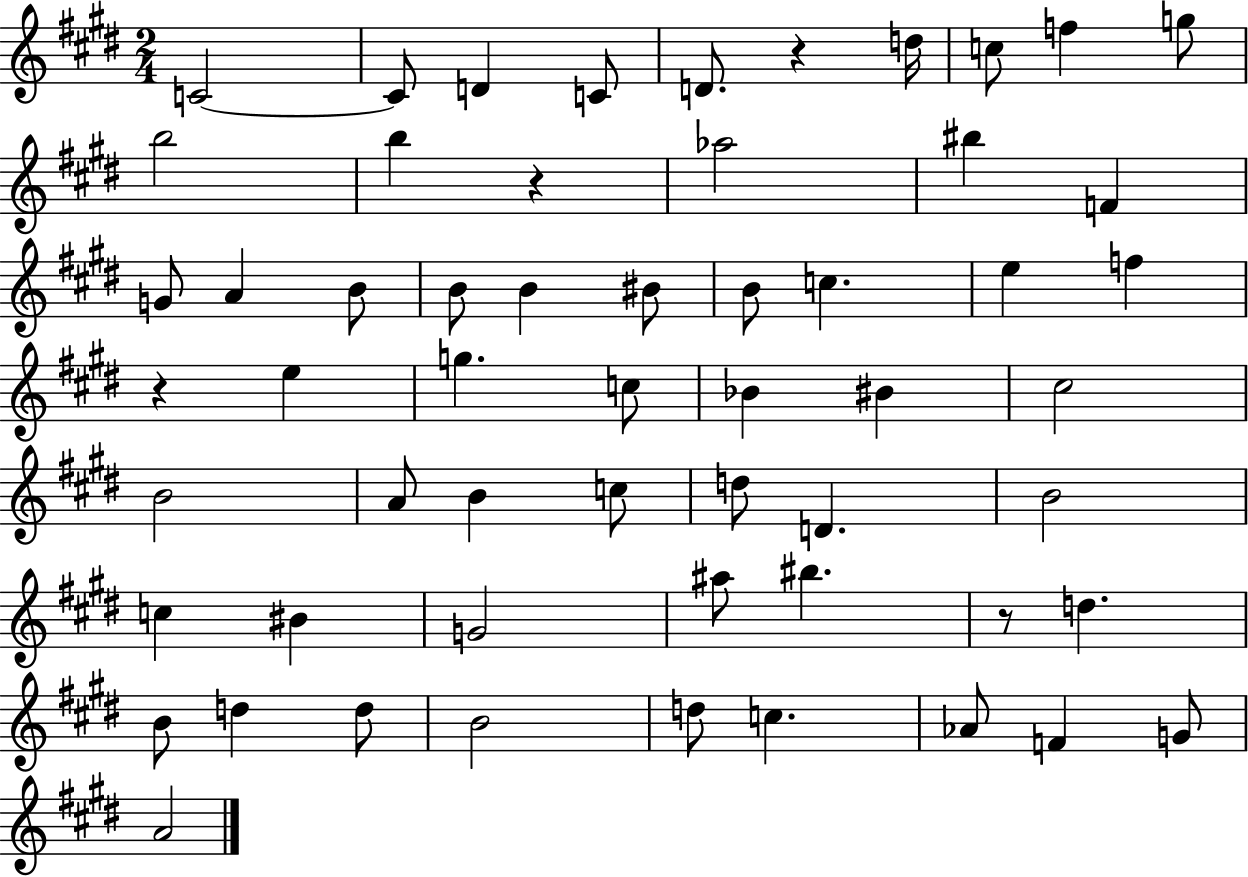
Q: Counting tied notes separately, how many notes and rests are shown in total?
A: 57